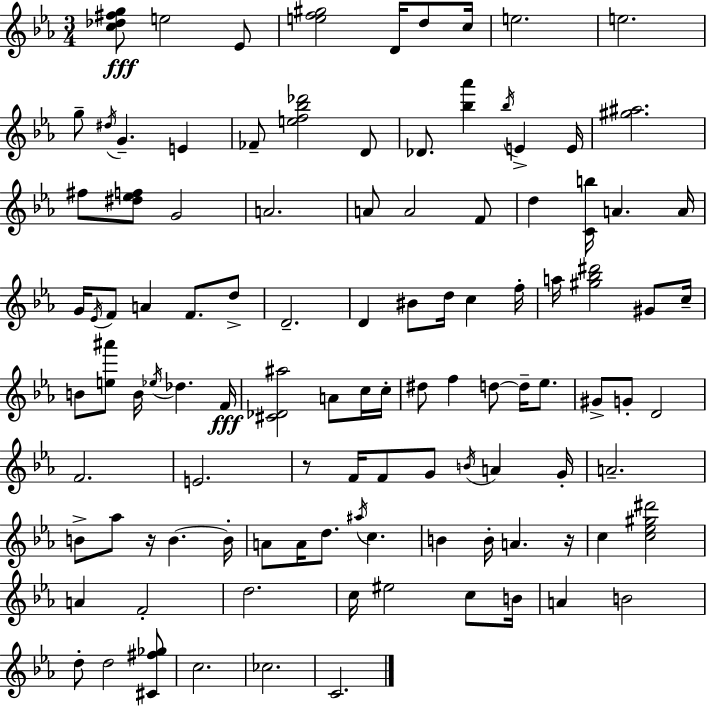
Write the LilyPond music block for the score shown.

{
  \clef treble
  \numericTimeSignature
  \time 3/4
  \key ees \major
  <c'' des'' fis'' g''>8\fff e''2 ees'8 | <e'' f'' gis''>2 d'16 d''8 c''16 | e''2. | e''2. | \break g''8-- \acciaccatura { dis''16 } g'4.-- e'4 | fes'8-- <e'' f'' bes'' des'''>2 d'8 | des'8. <bes'' aes'''>4 \acciaccatura { bes''16 } e'4-> e'16 | <gis'' ais''>2. | \break fis''8 <dis'' ees'' f''>8 g'2 | a'2. | a'8 a'2 f'8 | d''4 <c' b''>16 a'4. a'16 | \break g'16 \acciaccatura { ees'16 } f'8 a'4 f'8. d''8-> | d'2.-- | d'4 bis'8 d''16 c''4 f''16-. | a''16 <gis'' bes'' dis'''>2 gis'8 c''16-- | \break b'8 <e'' ais'''>8 b'16 \acciaccatura { ees''16 } des''4. f'16\fff | <cis' des' ais''>2 a'8 c''16 c''16-. | dis''8 f''4 d''8~ d''16-- ees''8. | gis'8-> g'8-. d'2 | \break f'2. | e'2. | r8 f'16 f'8 g'8 \acciaccatura { b'16 } a'4 g'16-. | a'2.-- | \break b'8-> aes''8 r16 b'4.~ b'16-. | a'8 a'16 d''8. \acciaccatura { ais''16 } c''4. | b'4 b'16-. a'4. r16 | c''4 <c'' ees'' gis'' dis'''>2 | \break a'4 f'2-. | d''2. | c''16 eis''2 c''8 b'16 | a'4 b'2 | \break d''8-. d''2 <cis' fis'' ges''>8 | c''2. | ces''2. | c'2. | \break \bar "|."
}